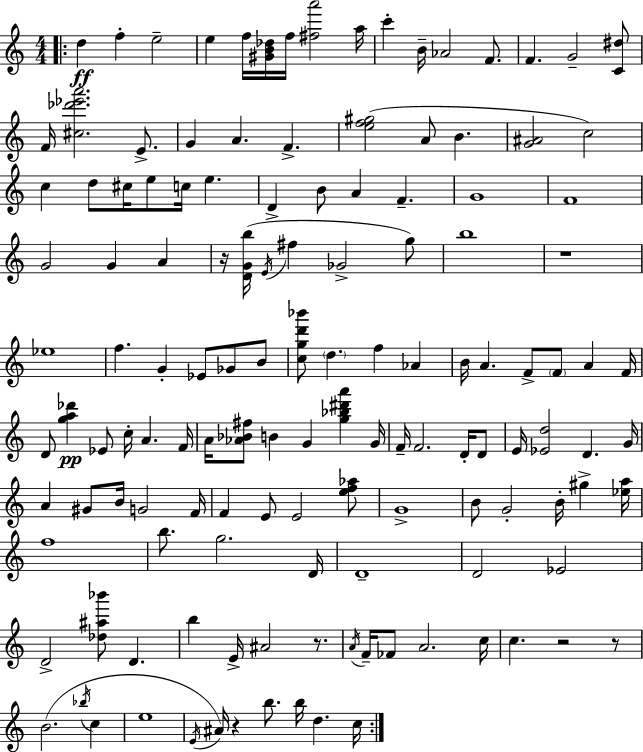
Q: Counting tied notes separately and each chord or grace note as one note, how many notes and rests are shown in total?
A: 134